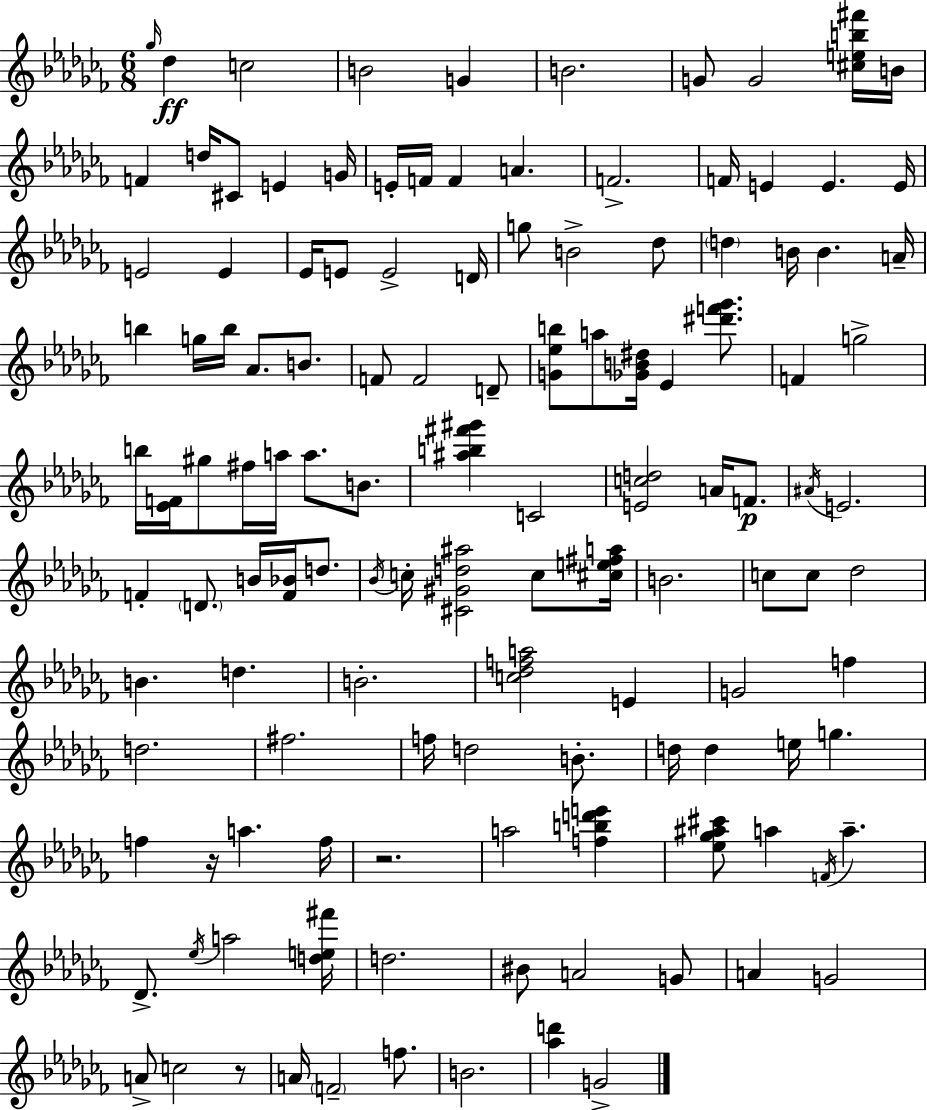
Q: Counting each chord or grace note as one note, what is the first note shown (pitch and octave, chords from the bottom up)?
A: Gb5